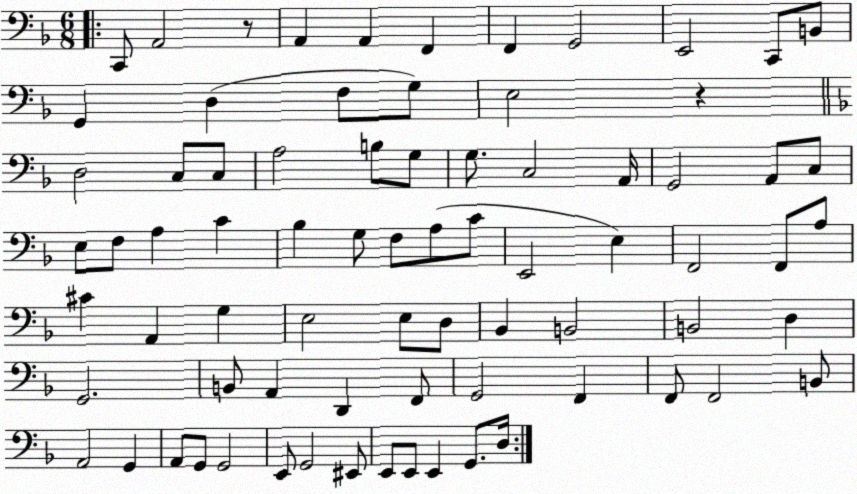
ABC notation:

X:1
T:
M:6/8
L:1/8
K:F clef=bass
|: C,, A,,4 z | A,,2 A,,2 F,,2 | F,,2 G,,4 | E,,4 C,, =B,, |
G,,2 (D,2 F, G,) | E,4 z2 ||
K:Dm clef=bass
D,4 C, C, | A,4 =B, G, | G,3/2 C,4 A,,/2 | G,,4 A,, C, |
E, F, A,2 C2 | B,2 G, F, (A, C | E,,4 E,2) | F,,4 F,, A, |
^C2 A,,2 G,2 | E,4 E, D, | B,,2 =B,,4 | =B,,4 D,2 |
G,,6 | =B,, A,,2 D,,2 F,, | G,,4 F,,2 | F,, F,,4 =B,, |
A,,4 G,,2 | A,, G,, G,,4 | E,, G,,4 ^E,, | E,, E,, E,,2 G,,3/2 D,/2 :|